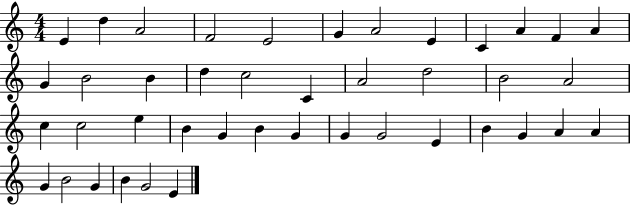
X:1
T:
M:4/4
L:1/8
K:C
E2 d2 A4 | F4 E4 | G2 A4 E2 | C2 A2 F2 A2 |
G2 B4 B2 | d2 c4 C2 | A4 d4 | B4 A4 |
c2 c4 e2 | B2 G2 B2 G2 | G2 G4 E2 | B2 G2 A2 A2 |
G2 B4 G2 | B2 G4 E2 |]